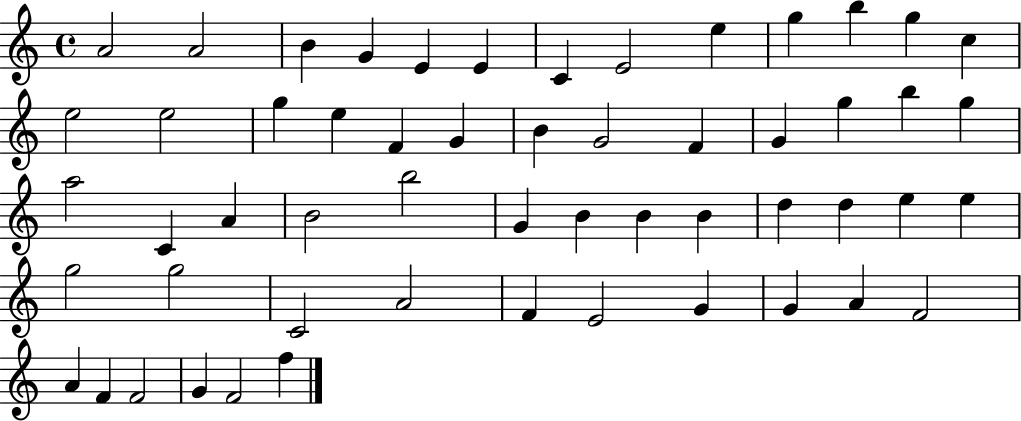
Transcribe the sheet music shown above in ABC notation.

X:1
T:
M:C
L:1/8
K:C
A4 A4 | B2 G2 E2 E2 | C2 E4 e2 | g2 b2 g2 c2 |
e4 e4 | g2 e2 F2 G2 | B2 G4 F2 | G2 g2 b2 g2 |
a4 C2 A2 | B4 b4 | G2 B2 B2 B2 | d2 d2 e2 e2 |
g4 g4 | C4 A4 | F2 E4 G2 | G2 A2 F4 |
A2 F2 F4 | G2 F4 f2 |]